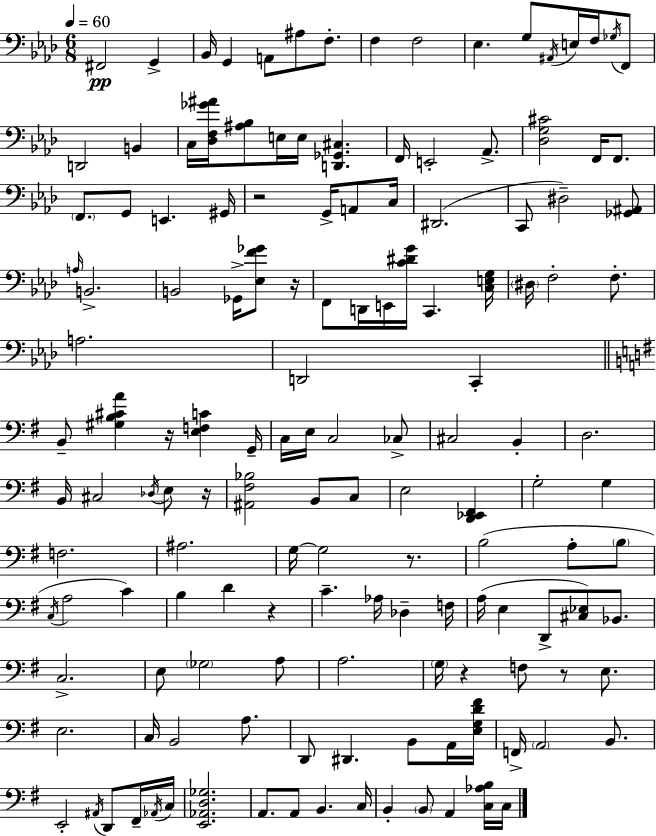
{
  \clef bass
  \numericTimeSignature
  \time 6/8
  \key aes \major
  \tempo 4 = 60
  fis,2\pp g,4-> | bes,16 g,4 a,8 ais8 f8.-. | f4 f2 | ees4. g8 \acciaccatura { ais,16 } e16 f16 \acciaccatura { ges16 } f,8 | \break d,2 b,4 | c16 <des f ges' ais'>16 <ais bes>8 e16 e16 <d, ges, cis>4. | f,16 e,2-. aes,8.-> | <des g cis'>2 f,16 f,8. | \break \parenthesize f,8. g,8 e,4. gis,16 | r2 g,16-> a,8 c16 | dis,2.( | c,8 dis2--) <ges, ais,>8 | \break \grace { a16 } b,2.-> | b,2 ges,16-> <ees f' ges'>8 r16 | f,8 d,16 e,16 <c' dis' g'>16 c,4. <c e g>16 | \parenthesize dis16 f2-. f8.-. | \break a2. | d,2 c,4-. | \bar "||" \break \key e \minor b,8-- <gis b cis' a'>4 r16 <e f c'>4 g,16-- | c16 e16 c2 ces8-> | cis2 b,4-. | d2. | \break b,16 cis2 \acciaccatura { des16 } e8 r16 | <ais, fis bes>2 b,8 c8 | e2 <d, ees, fis,>4 | g2-. g4 | \break f2. | ais2. | g16~ g2 r8. | b2( a8-. \parenthesize b8 | \break \acciaccatura { c16 } a2 c'4) | b4 d'4 r4 | c'4.-- aes16 des4-- f16 | a16( e4 d,8-> <cis ees>8) bes,8. | \break c2.-> | e8 \parenthesize ges2 a8 | a2. | \parenthesize g16 r4 f8 r8 e8. | \break e2. | c16 b,2 a8. | d,8 dis,4. b,8 a,16 <e g d' fis'>16 | f,16-> \parenthesize a,2 b,8. | \break e,2-. \acciaccatura { ais,16 } d,8 fis,16-- \acciaccatura { aes,16 } c16 | <e, aes, d ges>2. | a,8. a,8 b,4. c16 | b,4-. \parenthesize b,8 a,4 <c aes b>16 c16 | \break \bar "|."
}